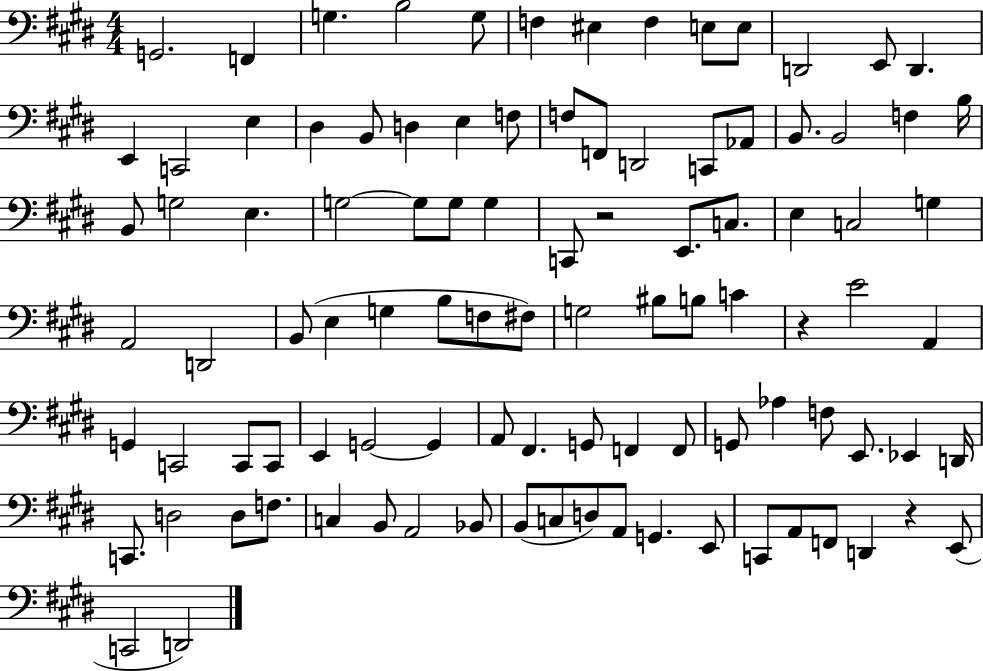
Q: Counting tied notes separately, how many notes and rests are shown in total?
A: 99